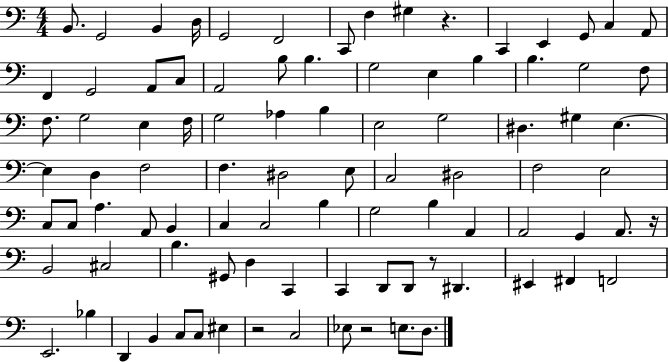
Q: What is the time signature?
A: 4/4